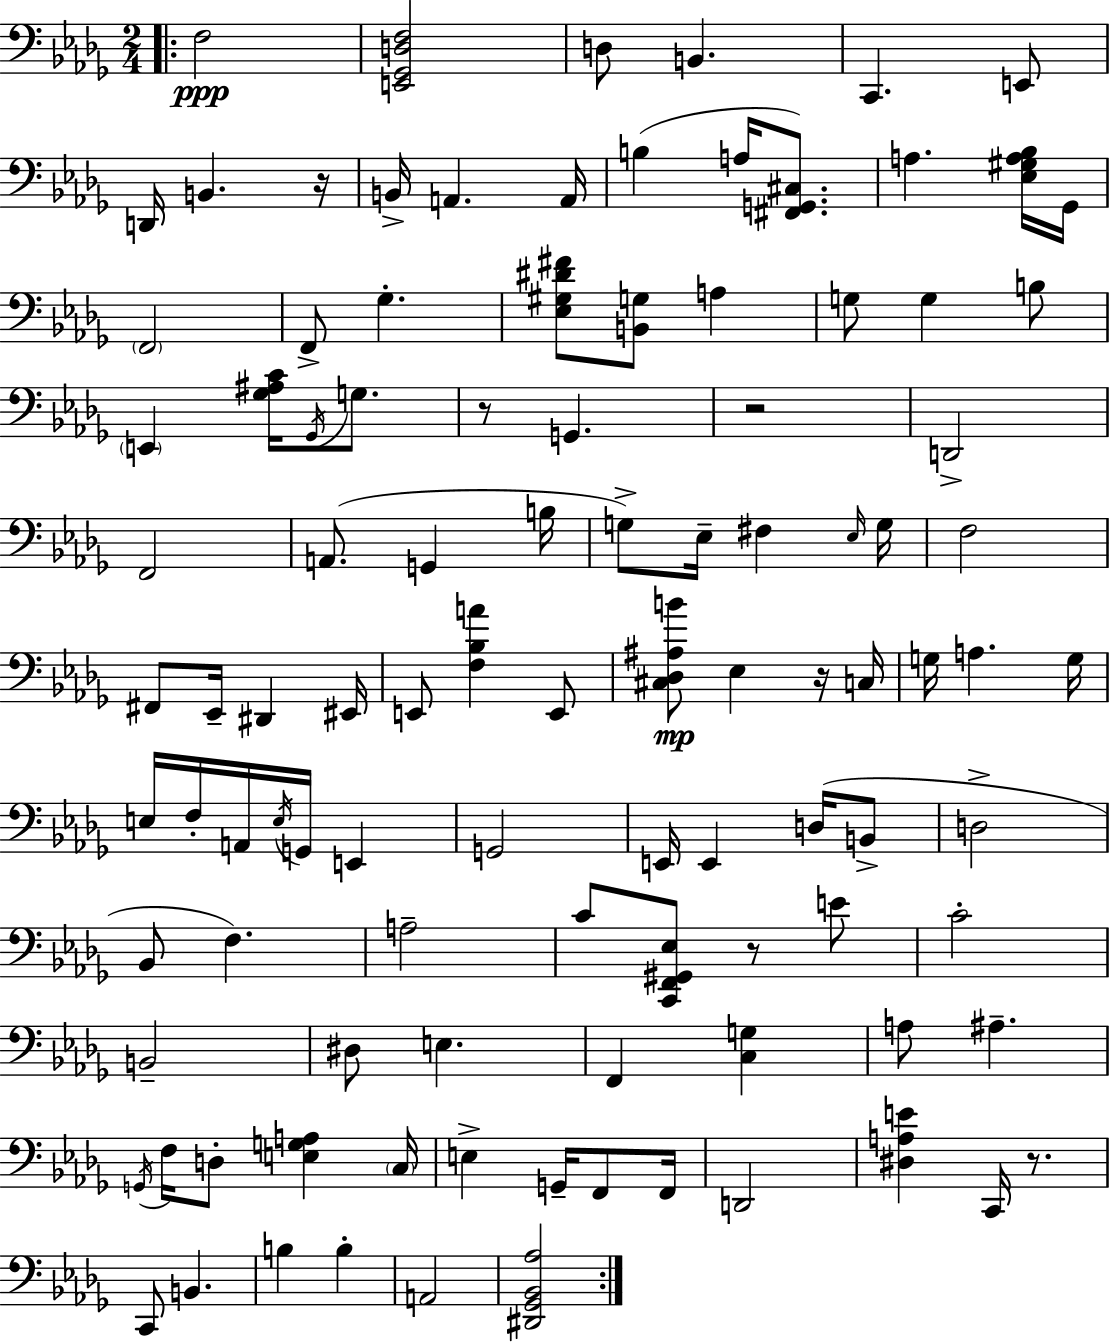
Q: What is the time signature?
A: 2/4